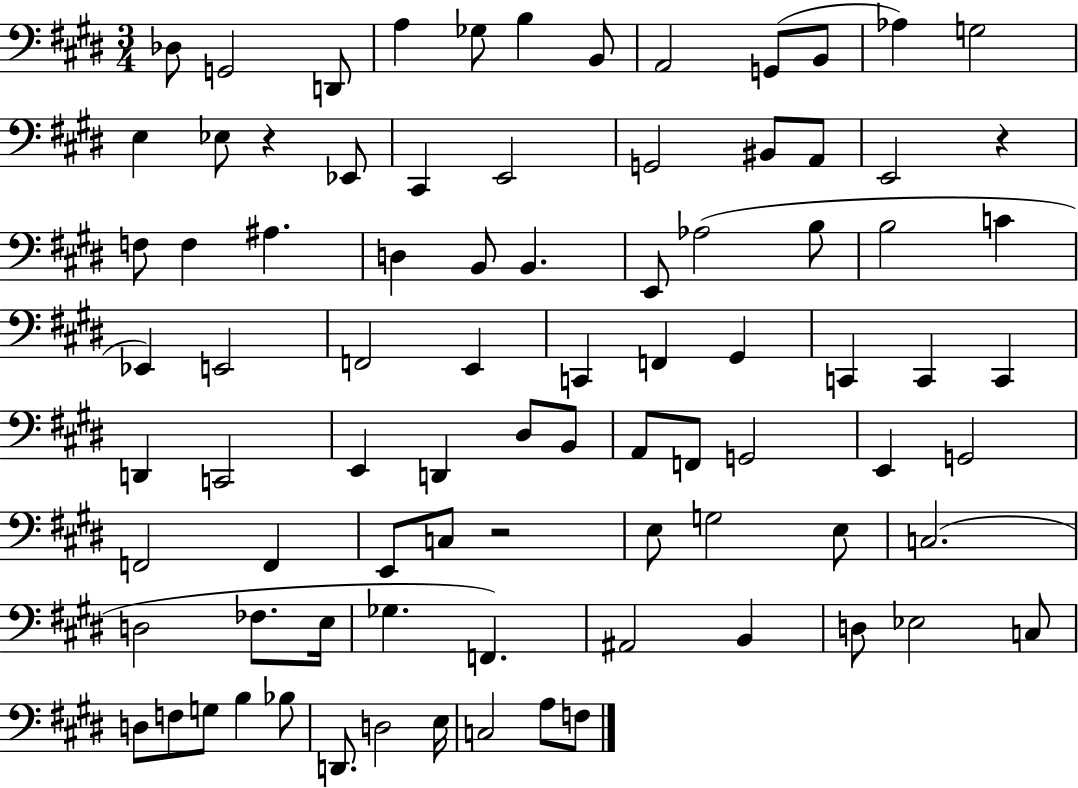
Db3/e G2/h D2/e A3/q Gb3/e B3/q B2/e A2/h G2/e B2/e Ab3/q G3/h E3/q Eb3/e R/q Eb2/e C#2/q E2/h G2/h B#2/e A2/e E2/h R/q F3/e F3/q A#3/q. D3/q B2/e B2/q. E2/e Ab3/h B3/e B3/h C4/q Eb2/q E2/h F2/h E2/q C2/q F2/q G#2/q C2/q C2/q C2/q D2/q C2/h E2/q D2/q D#3/e B2/e A2/e F2/e G2/h E2/q G2/h F2/h F2/q E2/e C3/e R/h E3/e G3/h E3/e C3/h. D3/h Fb3/e. E3/s Gb3/q. F2/q. A#2/h B2/q D3/e Eb3/h C3/e D3/e F3/e G3/e B3/q Bb3/e D2/e. D3/h E3/s C3/h A3/e F3/e